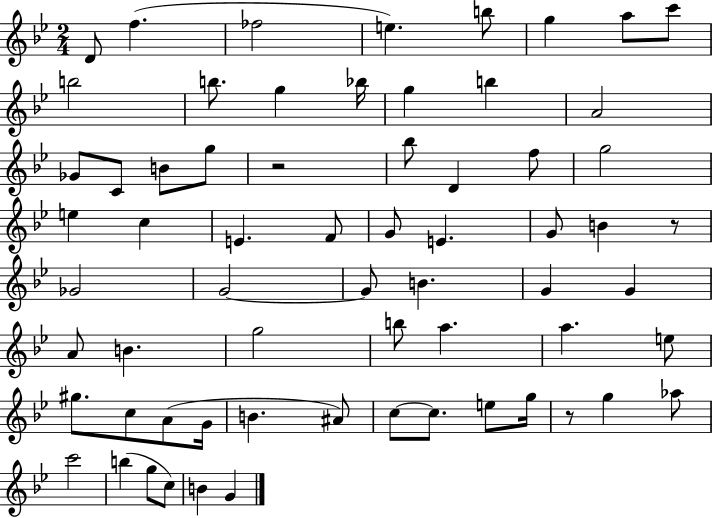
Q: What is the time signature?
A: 2/4